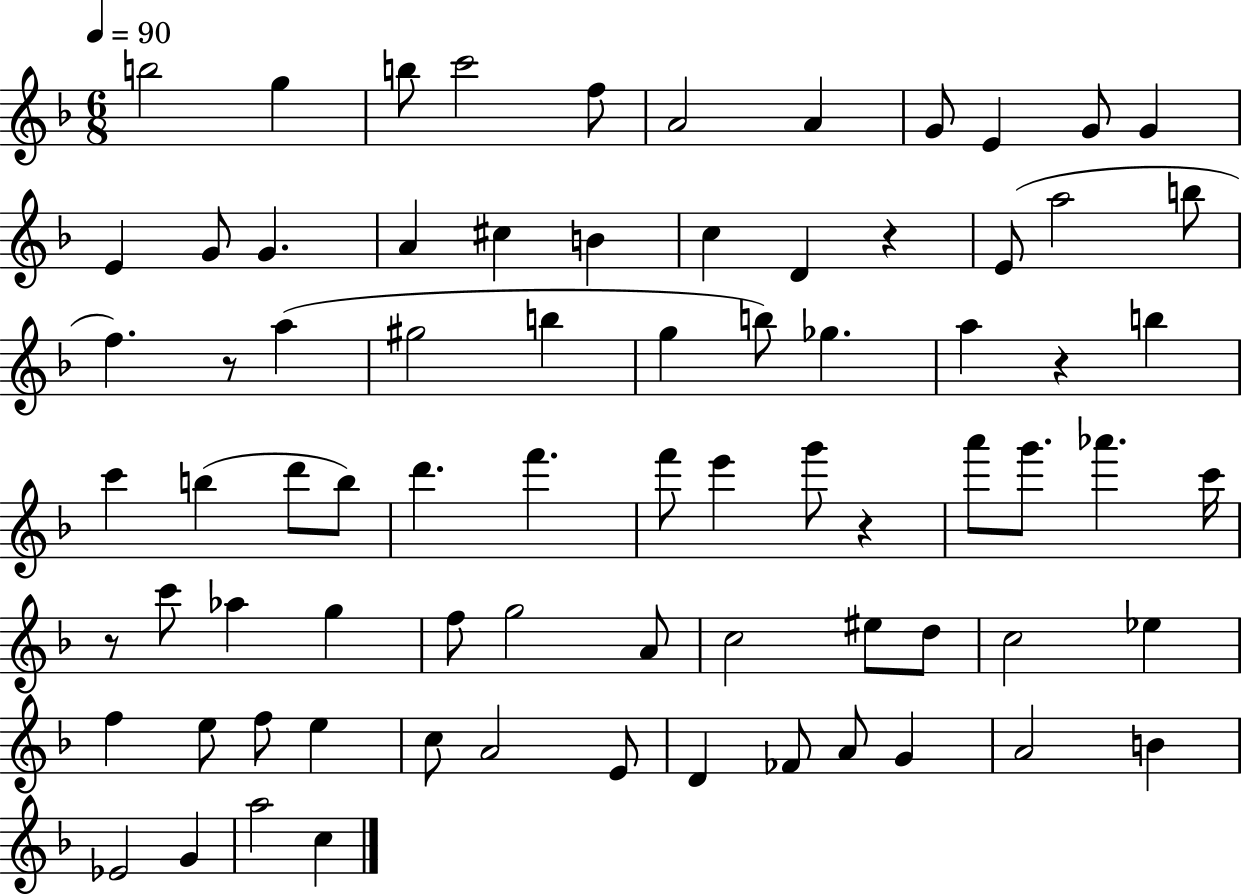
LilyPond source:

{
  \clef treble
  \numericTimeSignature
  \time 6/8
  \key f \major
  \tempo 4 = 90
  b''2 g''4 | b''8 c'''2 f''8 | a'2 a'4 | g'8 e'4 g'8 g'4 | \break e'4 g'8 g'4. | a'4 cis''4 b'4 | c''4 d'4 r4 | e'8( a''2 b''8 | \break f''4.) r8 a''4( | gis''2 b''4 | g''4 b''8) ges''4. | a''4 r4 b''4 | \break c'''4 b''4( d'''8 b''8) | d'''4. f'''4. | f'''8 e'''4 g'''8 r4 | a'''8 g'''8. aes'''4. c'''16 | \break r8 c'''8 aes''4 g''4 | f''8 g''2 a'8 | c''2 eis''8 d''8 | c''2 ees''4 | \break f''4 e''8 f''8 e''4 | c''8 a'2 e'8 | d'4 fes'8 a'8 g'4 | a'2 b'4 | \break ees'2 g'4 | a''2 c''4 | \bar "|."
}